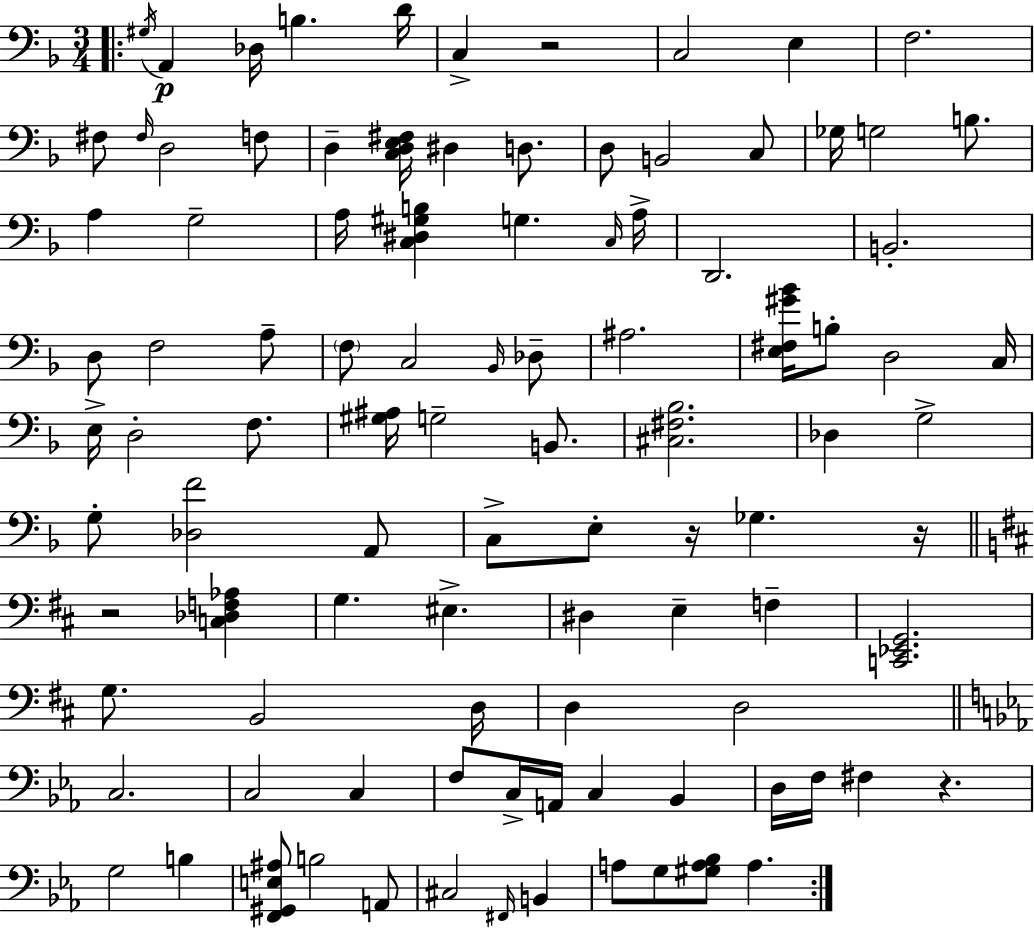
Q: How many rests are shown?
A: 5